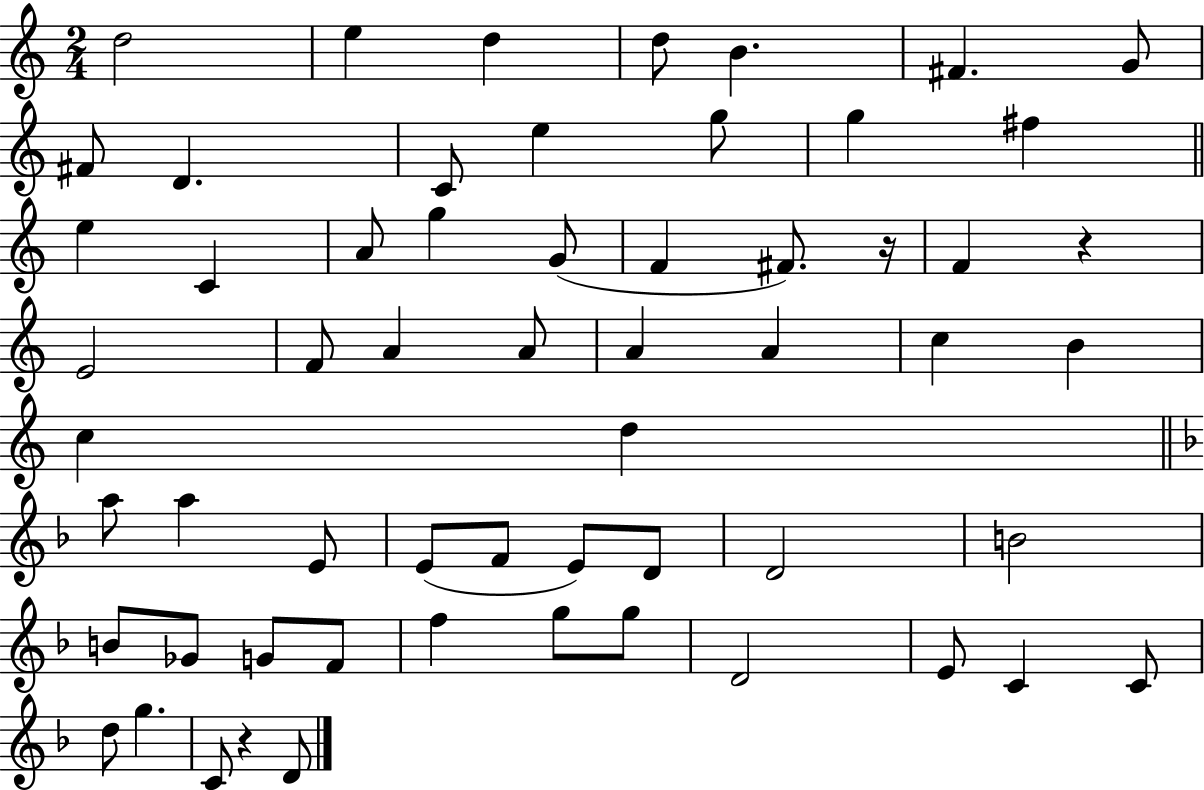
{
  \clef treble
  \numericTimeSignature
  \time 2/4
  \key c \major
  d''2 | e''4 d''4 | d''8 b'4. | fis'4. g'8 | \break fis'8 d'4. | c'8 e''4 g''8 | g''4 fis''4 | \bar "||" \break \key c \major e''4 c'4 | a'8 g''4 g'8( | f'4 fis'8.) r16 | f'4 r4 | \break e'2 | f'8 a'4 a'8 | a'4 a'4 | c''4 b'4 | \break c''4 d''4 | \bar "||" \break \key f \major a''8 a''4 e'8 | e'8( f'8 e'8) d'8 | d'2 | b'2 | \break b'8 ges'8 g'8 f'8 | f''4 g''8 g''8 | d'2 | e'8 c'4 c'8 | \break d''8 g''4. | c'8 r4 d'8 | \bar "|."
}